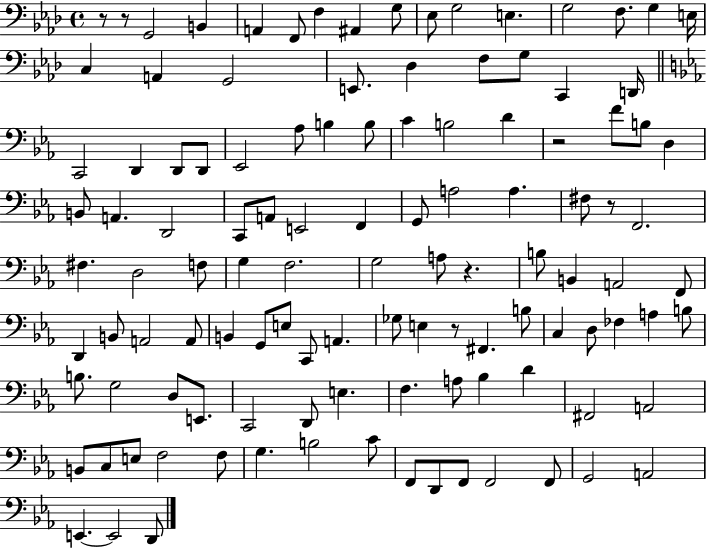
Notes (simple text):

R/e R/e G2/h B2/q A2/q F2/e F3/q A#2/q G3/e Eb3/e G3/h E3/q. G3/h F3/e. G3/q E3/s C3/q A2/q G2/h E2/e. Db3/q F3/e G3/e C2/q D2/s C2/h D2/q D2/e D2/e Eb2/h Ab3/e B3/q B3/e C4/q B3/h D4/q R/h F4/e B3/e D3/q B2/e A2/q. D2/h C2/e A2/e E2/h F2/q G2/e A3/h A3/q. F#3/e R/e F2/h. F#3/q. D3/h F3/e G3/q F3/h. G3/h A3/e R/q. B3/e B2/q A2/h F2/e D2/q B2/e A2/h A2/e B2/q G2/e E3/e C2/e A2/q. Gb3/e E3/q R/e F#2/q. B3/e C3/q D3/e Fb3/q A3/q B3/e B3/e. G3/h D3/e E2/e. C2/h D2/e E3/q. F3/q. A3/e Bb3/q D4/q F#2/h A2/h B2/e C3/e E3/e F3/h F3/e G3/q. B3/h C4/e F2/e D2/e F2/e F2/h F2/e G2/h A2/h E2/q. E2/h D2/e